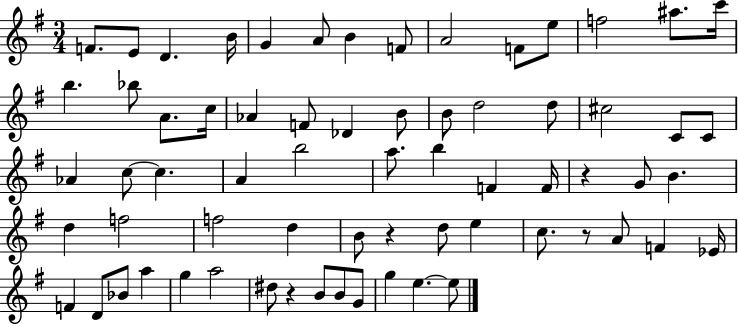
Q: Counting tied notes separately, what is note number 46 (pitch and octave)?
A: E5